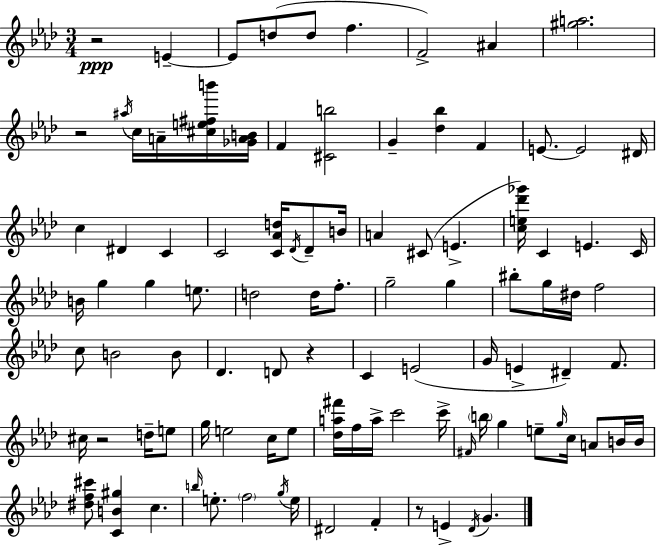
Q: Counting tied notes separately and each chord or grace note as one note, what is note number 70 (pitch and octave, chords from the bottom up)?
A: A5